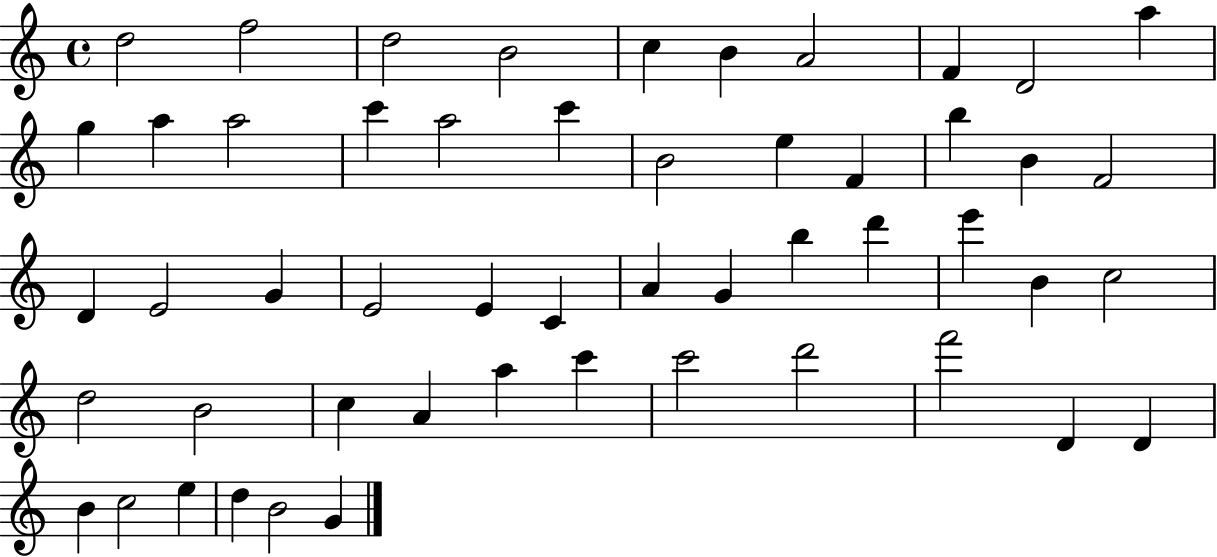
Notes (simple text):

D5/h F5/h D5/h B4/h C5/q B4/q A4/h F4/q D4/h A5/q G5/q A5/q A5/h C6/q A5/h C6/q B4/h E5/q F4/q B5/q B4/q F4/h D4/q E4/h G4/q E4/h E4/q C4/q A4/q G4/q B5/q D6/q E6/q B4/q C5/h D5/h B4/h C5/q A4/q A5/q C6/q C6/h D6/h F6/h D4/q D4/q B4/q C5/h E5/q D5/q B4/h G4/q